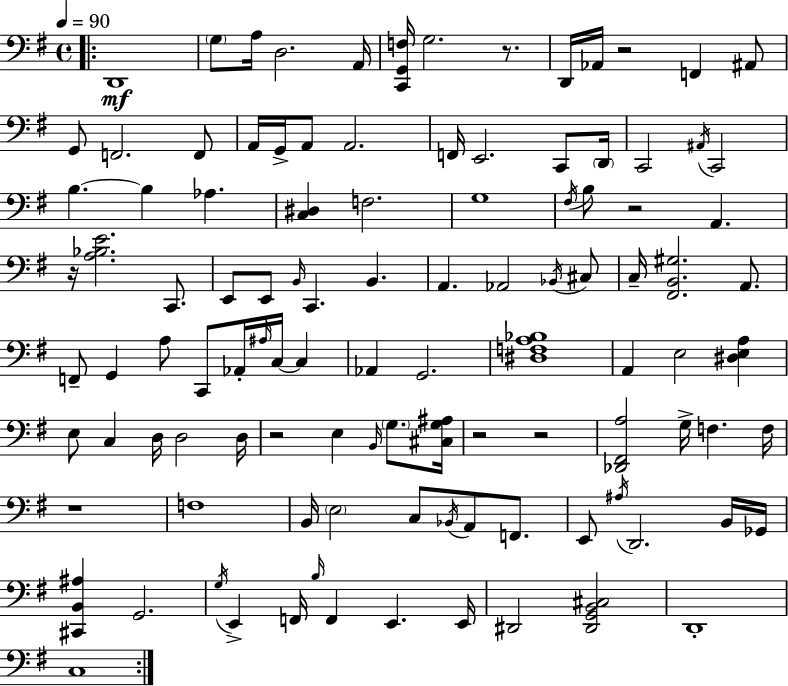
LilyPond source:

{
  \clef bass
  \time 4/4
  \defaultTimeSignature
  \key g \major
  \tempo 4 = 90
  \repeat volta 2 { \bar ".|:" d,1\mf | \parenthesize g8 a16 d2. a,16 | <c, g, f>16 g2. r8. | d,16 aes,16 r2 f,4 ais,8 | \break g,8 f,2. f,8 | a,16 g,16-> a,8 a,2. | f,16 e,2. c,8 \parenthesize d,16 | c,2 \acciaccatura { ais,16 } c,2 | \break b4.~ b4 aes4. | <c dis>4 f2. | g1 | \acciaccatura { fis16 } b8 r2 a,4. | \break r16 <a bes e'>2. c,8. | e,8 e,8 \grace { b,16 } c,4. b,4. | a,4. aes,2 \acciaccatura { bes,16 } cis8 | c16-- <fis, b, gis>2. a,8. | \break f,8-- g,4 a8 c,8 aes,16-. \grace { ais16 } c16~ c4 | aes,4 g,2. | <dis f a bes>1 | a,4 e2 <dis e a>4 | \break e8 c4 d16 d2 d16 | r2 e4 \grace { b,16 } \parenthesize g8. <cis g ais>16 | r2 r2 | <des, fis, a>2 g16-> f4. f16 | \break r1 | f1 | b,16 \parenthesize e2 c8 \acciaccatura { bes,16 } a,8 f,8. | e,8 \acciaccatura { ais16 } d,2. b,16 ges,16 | \break <cis, b, ais>4 g,2. | \acciaccatura { g16 } e,4-> f,16 \grace { b16 } f,4 e,4. e,16 | dis,2 <dis, g, b, cis>2 | d,1-. | \break c1 | }
}